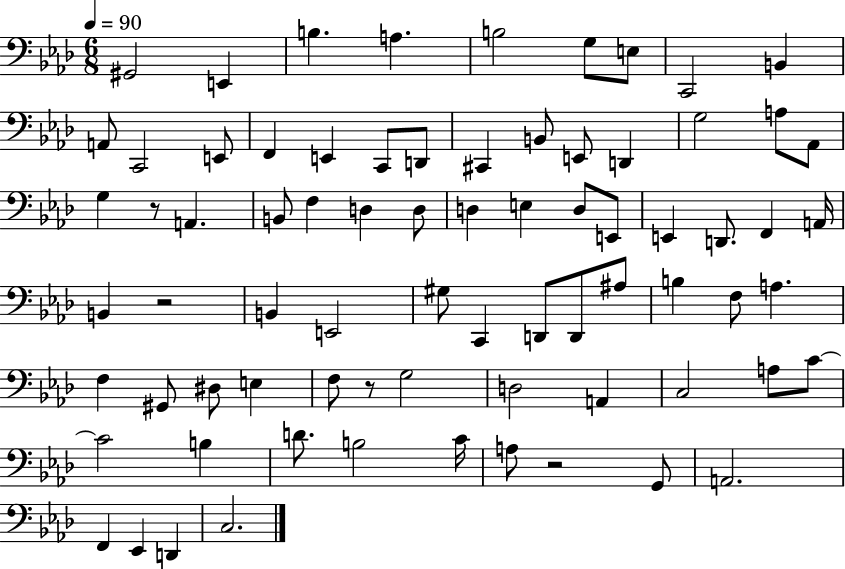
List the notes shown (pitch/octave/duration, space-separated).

G#2/h E2/q B3/q. A3/q. B3/h G3/e E3/e C2/h B2/q A2/e C2/h E2/e F2/q E2/q C2/e D2/e C#2/q B2/e E2/e D2/q G3/h A3/e Ab2/e G3/q R/e A2/q. B2/e F3/q D3/q D3/e D3/q E3/q D3/e E2/e E2/q D2/e. F2/q A2/s B2/q R/h B2/q E2/h G#3/e C2/q D2/e D2/e A#3/e B3/q F3/e A3/q. F3/q G#2/e D#3/e E3/q F3/e R/e G3/h D3/h A2/q C3/h A3/e C4/e C4/h B3/q D4/e. B3/h C4/s A3/e R/h G2/e A2/h. F2/q Eb2/q D2/q C3/h.